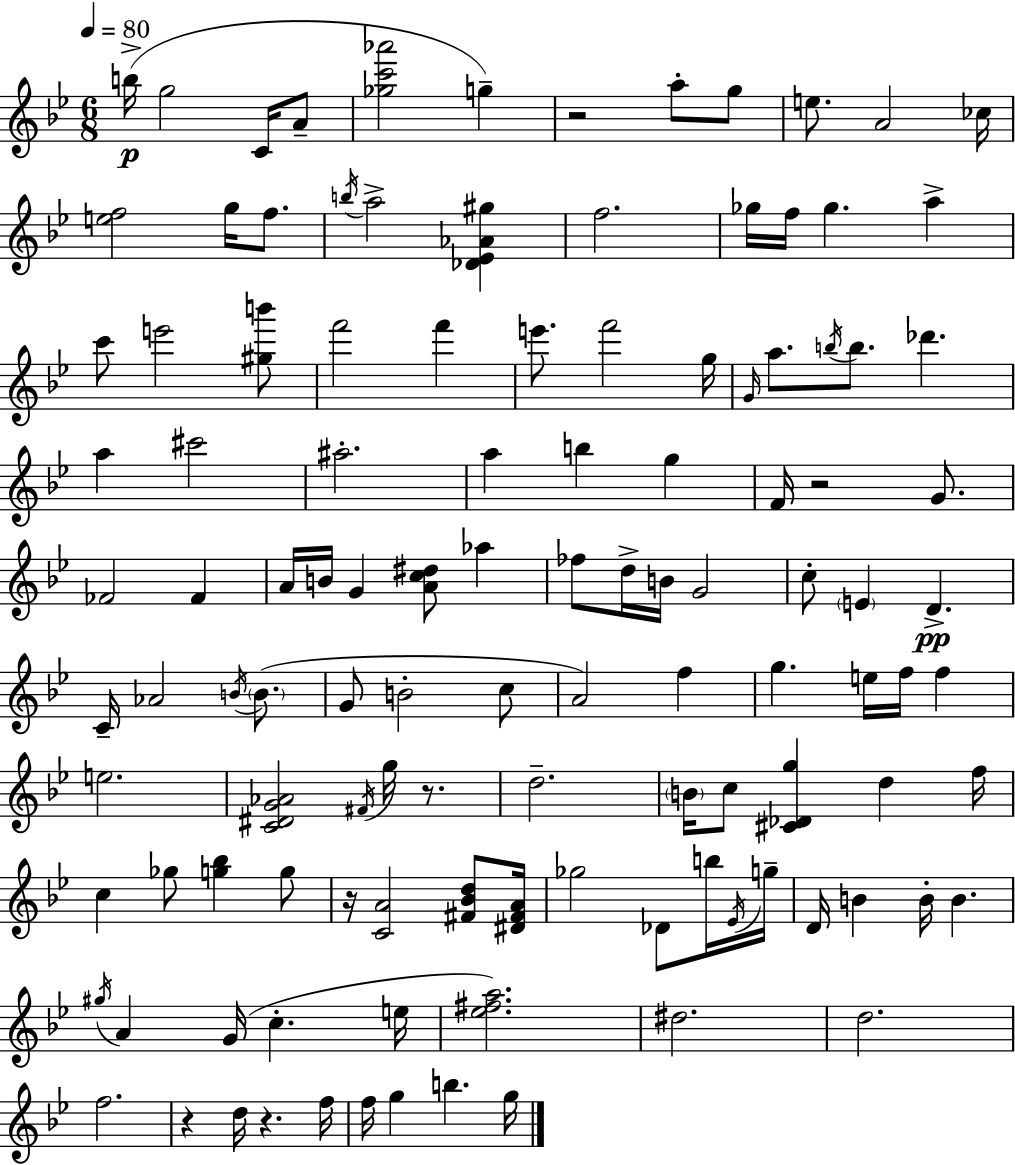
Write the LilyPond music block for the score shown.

{
  \clef treble
  \numericTimeSignature
  \time 6/8
  \key bes \major
  \tempo 4 = 80
  b''16->(\p g''2 c'16 a'8-- | <ges'' c''' aes'''>2 g''4--) | r2 a''8-. g''8 | e''8. a'2 ces''16 | \break <e'' f''>2 g''16 f''8. | \acciaccatura { b''16 } a''2-> <des' ees' aes' gis''>4 | f''2. | ges''16 f''16 ges''4. a''4-> | \break c'''8 e'''2 <gis'' b'''>8 | f'''2 f'''4 | e'''8. f'''2 g''16 | \grace { g'16 } a''8. \acciaccatura { b''16 } b''8. des'''4. | \break a''4 cis'''2 | ais''2.-. | a''4 b''4 g''4 | f'16 r2 g'8. | \break fes'2 fes'4 | a'16 b'16 g'4 <a' c'' dis''>8 aes''4 | fes''8 d''16-> b'16 g'2 | c''8-. \parenthesize e'4 d'4.->\pp | \break c'16-- aes'2 \acciaccatura { b'16 } \parenthesize b'8.( | g'8 b'2-. c''8 | a'2) f''4 | g''4. e''16 f''16 f''4 | \break e''2. | <c' dis' g' aes'>2 \acciaccatura { fis'16 } g''16 r8. | d''2.-- | \parenthesize b'16 c''8 <cis' des' g''>4 d''4 f''16 | \break c''4 ges''8 <g'' bes''>4 g''8 | r16 <c' a'>2 <fis' bes' d''>8 <dis' fis' a'>16 | ges''2 des'8 b''16 \acciaccatura { ees'16 } g''16-- | d'16 b'4 b'16-. b'4. | \break \acciaccatura { gis''16 } a'4 g'16( c''4.-. e''16 | <ees'' fis'' a''>2.) | dis''2. | d''2. | \break f''2. | r4 d''16 r4. f''16 | f''16 g''4 b''4. g''16 | \bar "|."
}